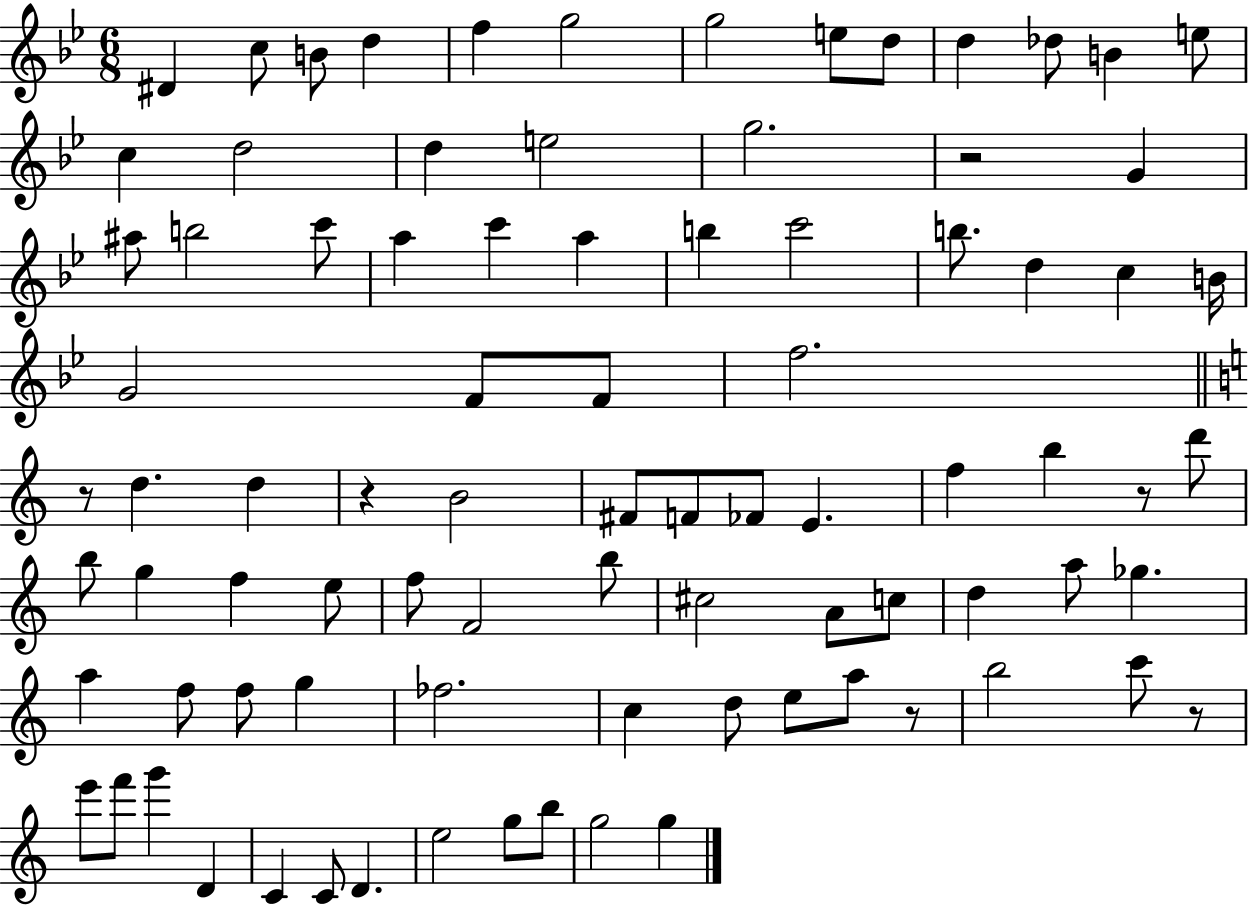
X:1
T:
M:6/8
L:1/8
K:Bb
^D2 c =B =d2 | f2 g4 | g4 =e d | d2 _d =B2 =e |
c2 d4 | d2 =e4 | g6 | z4 G2 |
^a =b4 c' | a2 c'2 a2 | =b2 c'4 | =b3/2 d2 c2 =B/2 |
G4 F F | f6 ||
K:Am
z d3 d2 | z2 B4 | ^F =F _F E3 | f2 b2 z d' |
b g2 f2 e | f F4 b | ^c4 A =c | d2 a _g3 |
a2 f f g2 | _f6 | c2 d e a z | b4 c' z |
e' f' g'2 D2 | C2 C D3 | e4 g b | g4 g2 |]